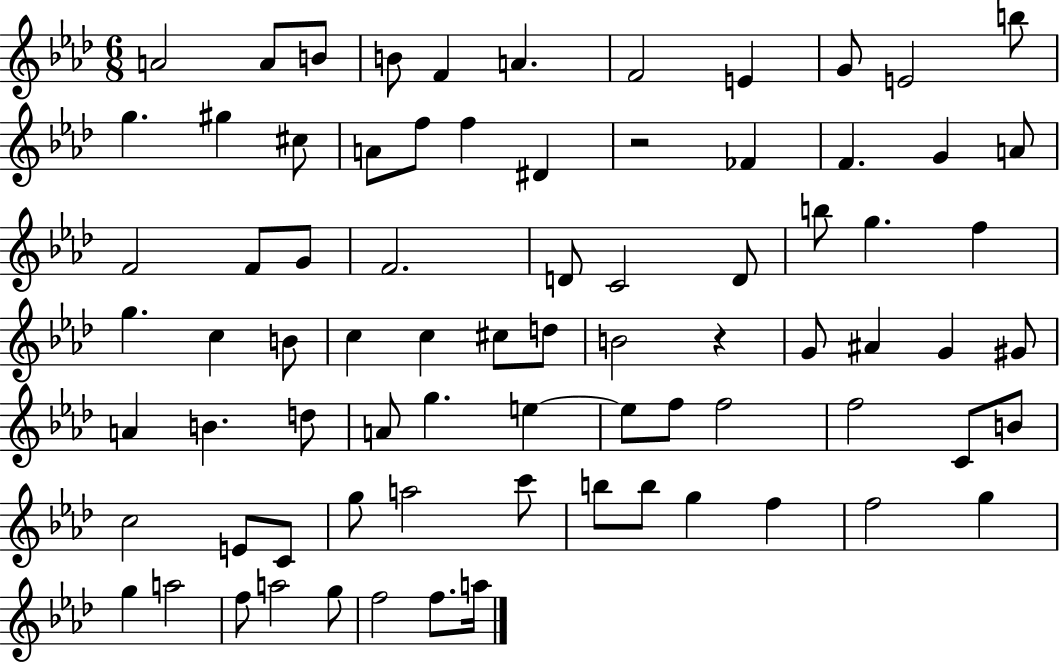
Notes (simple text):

A4/h A4/e B4/e B4/e F4/q A4/q. F4/h E4/q G4/e E4/h B5/e G5/q. G#5/q C#5/e A4/e F5/e F5/q D#4/q R/h Fb4/q F4/q. G4/q A4/e F4/h F4/e G4/e F4/h. D4/e C4/h D4/e B5/e G5/q. F5/q G5/q. C5/q B4/e C5/q C5/q C#5/e D5/e B4/h R/q G4/e A#4/q G4/q G#4/e A4/q B4/q. D5/e A4/e G5/q. E5/q E5/e F5/e F5/h F5/h C4/e B4/e C5/h E4/e C4/e G5/e A5/h C6/e B5/e B5/e G5/q F5/q F5/h G5/q G5/q A5/h F5/e A5/h G5/e F5/h F5/e. A5/s